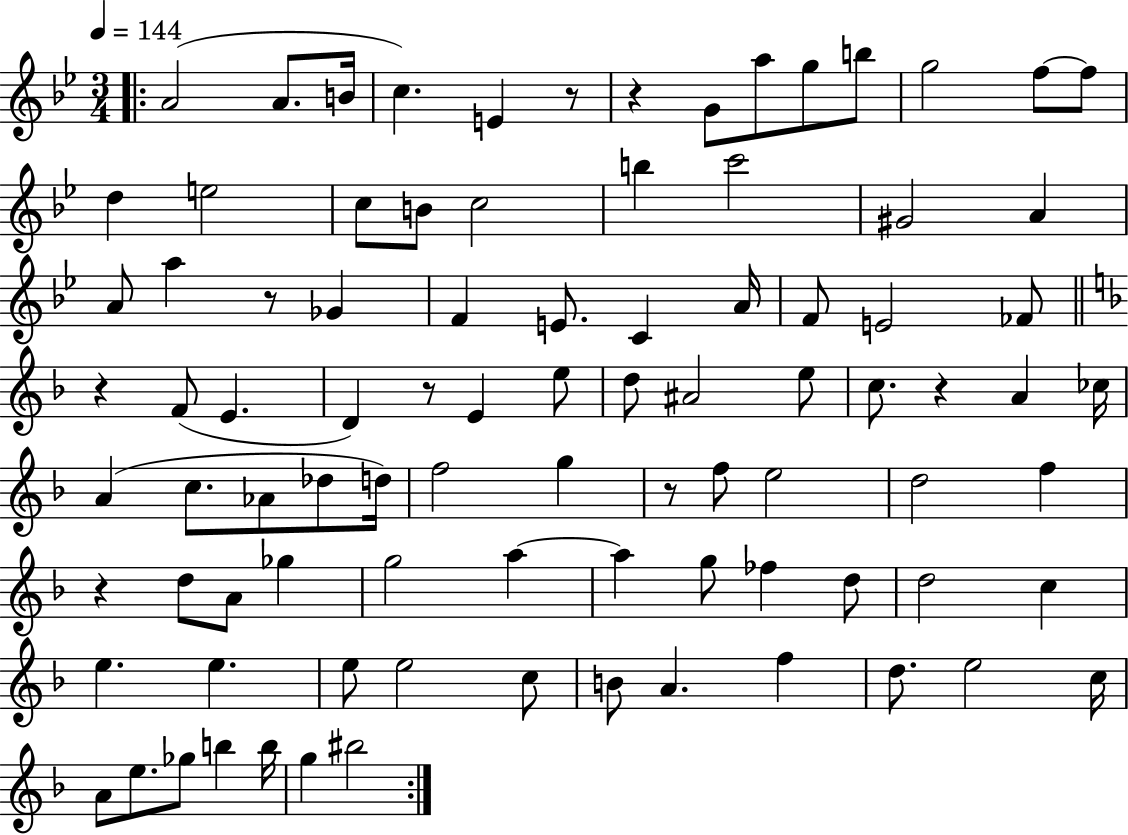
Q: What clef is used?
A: treble